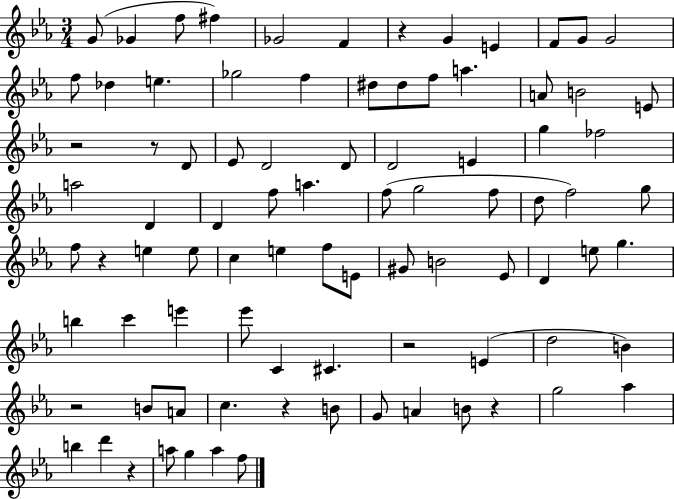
G4/e Gb4/q F5/e F#5/q Gb4/h F4/q R/q G4/q E4/q F4/e G4/e G4/h F5/e Db5/q E5/q. Gb5/h F5/q D#5/e D#5/e F5/e A5/q. A4/e B4/h E4/e R/h R/e D4/e Eb4/e D4/h D4/e D4/h E4/q G5/q Fb5/h A5/h D4/q D4/q F5/e A5/q. F5/e G5/h F5/e D5/e F5/h G5/e F5/e R/q E5/q E5/e C5/q E5/q F5/e E4/e G#4/e B4/h Eb4/e D4/q E5/e G5/q. B5/q C6/q E6/q Eb6/e C4/q C#4/q. R/h E4/q D5/h B4/q R/h B4/e A4/e C5/q. R/q B4/e G4/e A4/q B4/e R/q G5/h Ab5/q B5/q D6/q R/q A5/e G5/q A5/q F5/e